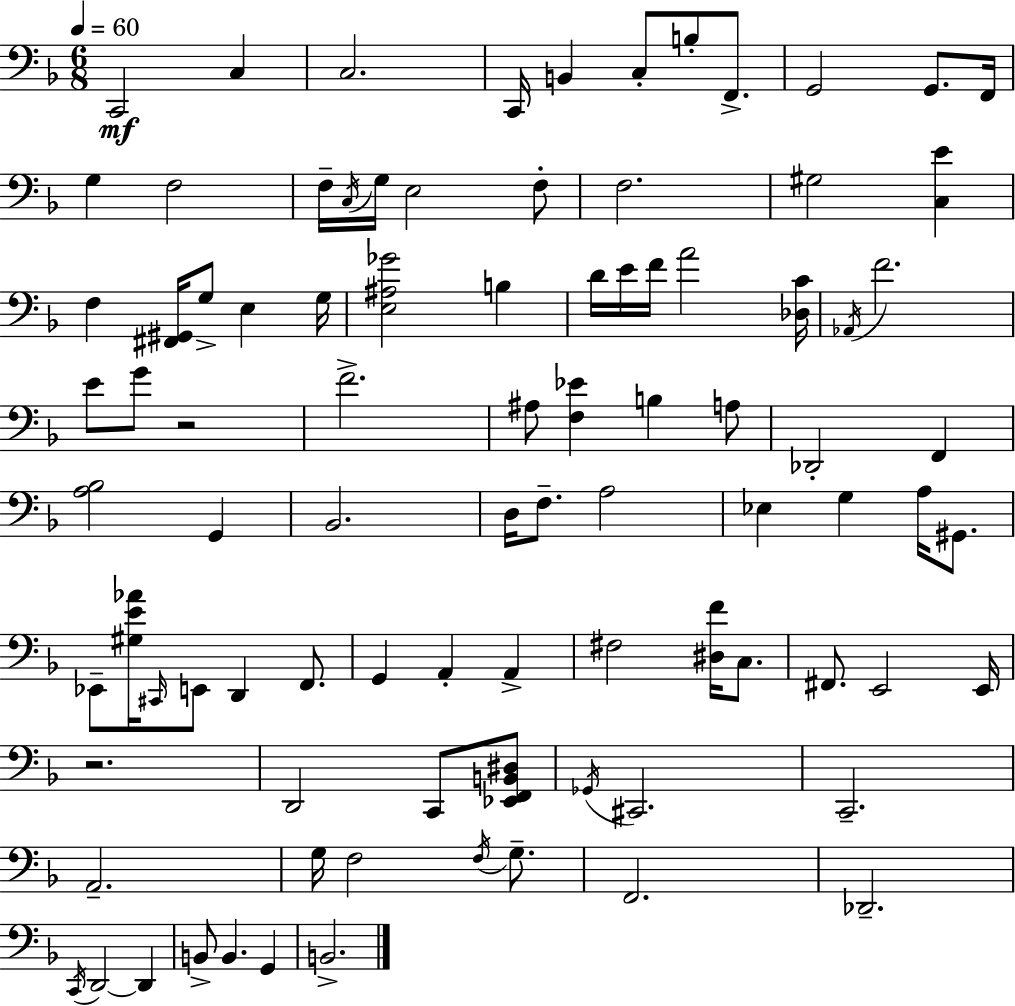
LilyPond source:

{
  \clef bass
  \numericTimeSignature
  \time 6/8
  \key f \major
  \tempo 4 = 60
  c,2\mf c4 | c2. | c,16 b,4 c8-. b8-. f,8.-> | g,2 g,8. f,16 | \break g4 f2 | f16-- \acciaccatura { c16 } g16 e2 f8-. | f2. | gis2 <c e'>4 | \break f4 <fis, gis,>16 g8-> e4 g16 | <e ais ges'>2 b4 | d'16 e'16 f'16 a'2 <des c'>16 | \acciaccatura { aes,16 } f'2. | \break e'8 g'8 r2 | f'2.-> | ais8 <f ees'>4 b4 a8 | des,2-. f,4 | \break <a bes>2 g,4 | bes,2. | d16 f8.-- a2 | ees4 g4 a16 gis,8. | \break ees,8-- <gis e' aes'>16 \grace { cis,16 } e,8 d,4 f,8. | g,4 a,4-. a,4-> | fis2 <dis f'>16 c8. | fis,8. e,2 e,16 | \break r2. | d,2 c,8 <ees, f, b, dis>8 | \acciaccatura { ges,16 } cis,2. | c,2.-- | \break a,2.-- | g16 f2 \acciaccatura { f16 } g8.-- | f,2. | des,2.-- | \break \acciaccatura { c,16 } d,2~ d,4 | b,8-> b,4. g,4 | b,2.-> | \bar "|."
}